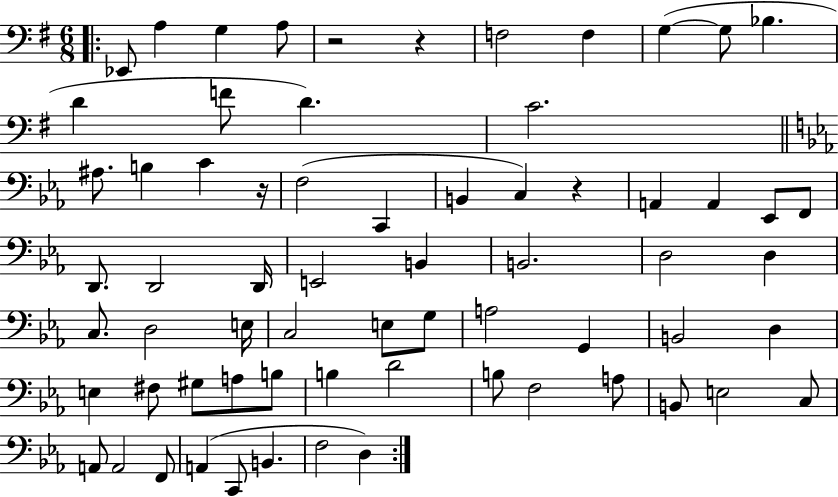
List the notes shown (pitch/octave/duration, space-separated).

Eb2/e A3/q G3/q A3/e R/h R/q F3/h F3/q G3/q G3/e Bb3/q. D4/q F4/e D4/q. C4/h. A#3/e. B3/q C4/q R/s F3/h C2/q B2/q C3/q R/q A2/q A2/q Eb2/e F2/e D2/e. D2/h D2/s E2/h B2/q B2/h. D3/h D3/q C3/e. D3/h E3/s C3/h E3/e G3/e A3/h G2/q B2/h D3/q E3/q F#3/e G#3/e A3/e B3/e B3/q D4/h B3/e F3/h A3/e B2/e E3/h C3/e A2/e A2/h F2/e A2/q C2/e B2/q. F3/h D3/q